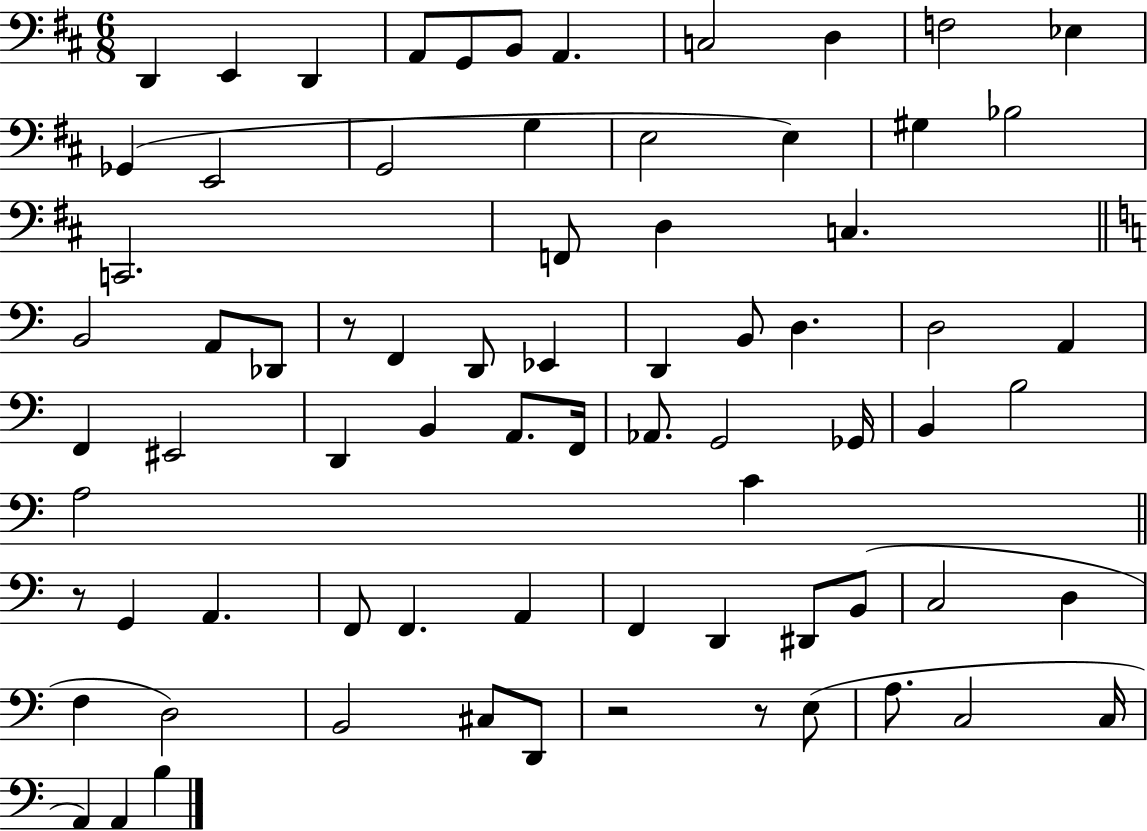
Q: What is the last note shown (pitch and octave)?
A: B3